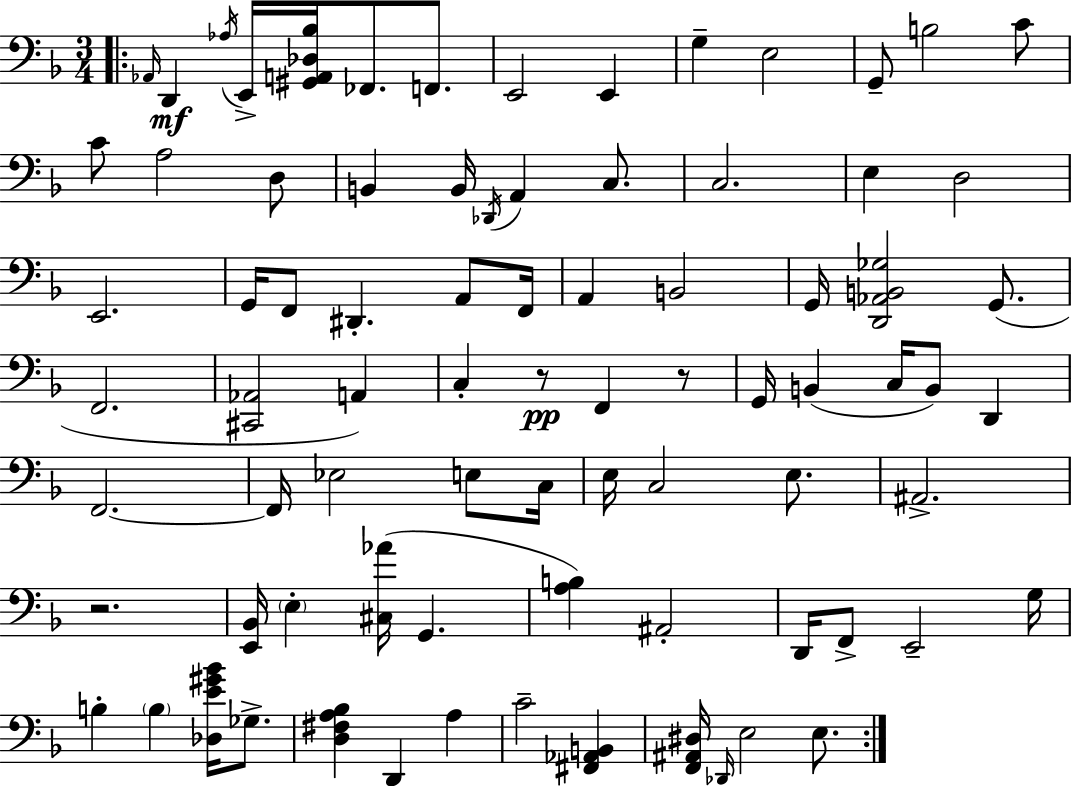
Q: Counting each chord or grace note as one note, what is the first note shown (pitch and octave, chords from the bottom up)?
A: Ab2